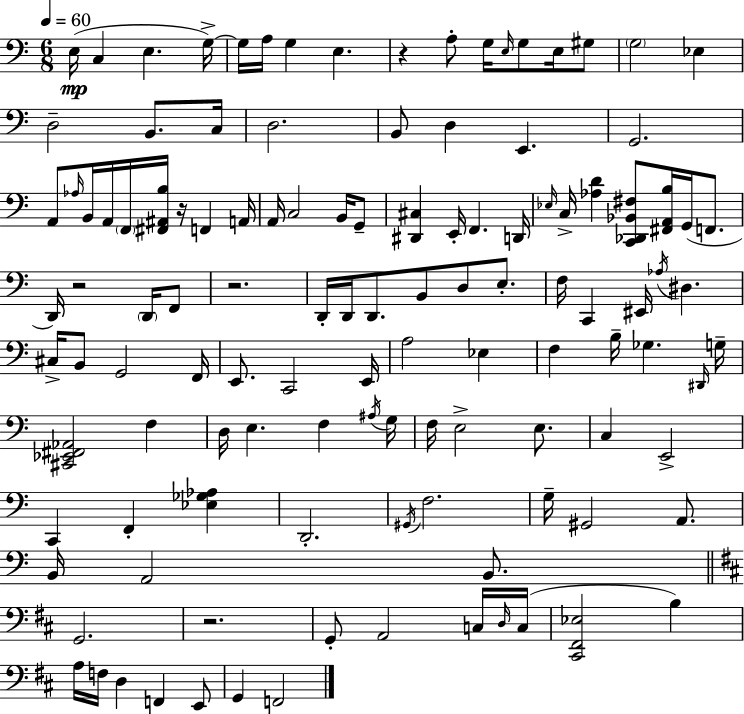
X:1
T:
M:6/8
L:1/8
Q:1/4=60
K:C clef=bass
(!mp!E,/2 C,2 E,3 !accent!G,/2-) | G,/2 A,/2 G,2 E,3 | z2 .A, G,/2 {E,/2} G, E,/2 ^G, | G,4 _E,2 |
!tenuto!D,4 B,,3/2 C,/2 | D,6 | B,, D,2 E,,3 | G,,6 |
A,, {_A,/2} B,,/2 =A,,/2 F,,/2 [^F,,^A,,B,]/2 z/2 =F,,2 =A,,/2 | A,,/2 C,4 B,,/2 !tenuto!G,, | [^D,,^C,]2 .E,,/2 F,,3 =D,,/2 | {_E,/2} !accent!C,/2 [_A,D]2 [C,,_D,,_B,,^F,] [^F,,=A,,=B,]/2 (G,,/2 =F,,3/2 |
D,,/2) z4 D,,/2 F,, | z6 | .D,,/2 D,,/2 D,,3/2 B,, D, .E,3/2 | F,/2 C,,2 ^E,,/2 {/_A,/2} ^D,3 |
!accent!^C,/2 B,, G,,4 F,,/2 | E,,3/2 C,,4 E,,/2 | A,4 _E,2 | F,2 !tenuto!B,/2 _G,3 {^D,,/2} !tenuto!=G,/2 |
[^C,,_E,,^F,,_A,,]4 =F,2 | D,/2 E,3 F,2 {/^A,/2} G,/2 | F,/2 !accent!E,4 E,3/2 | C,2 !accent!E,,4 |
C,,2 .F,,2 [_E,_G,_A,]2 | .D,,6 | {/^G,,/2} F,6 | !tenuto!G,/2 ^G,,4 A,,3/2 |
B,,/2 A,,4 B,,3/2 ||
K:Bm clef=bass
G,,6 | z6 | .G,, A,,4 =C,/2 {D,/2} (=C,/2 | [C,,F,,_E,]4 B,2) |
A,/2 =F,/2 D,2 =F,,2 E,, | G,,2 =F,,4 |]